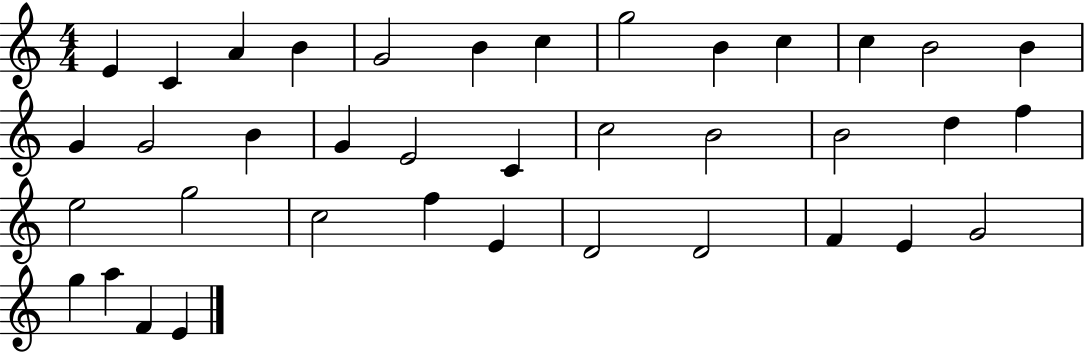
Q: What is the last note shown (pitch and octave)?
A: E4